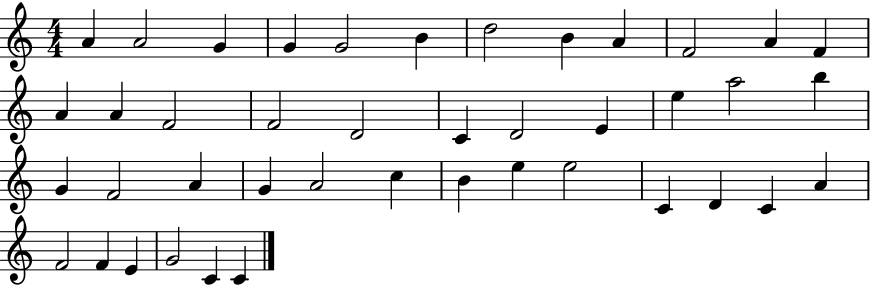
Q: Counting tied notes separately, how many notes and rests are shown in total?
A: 42